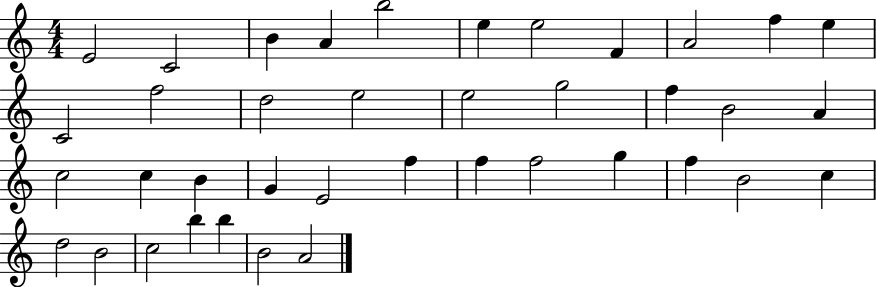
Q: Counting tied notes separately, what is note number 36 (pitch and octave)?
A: B5